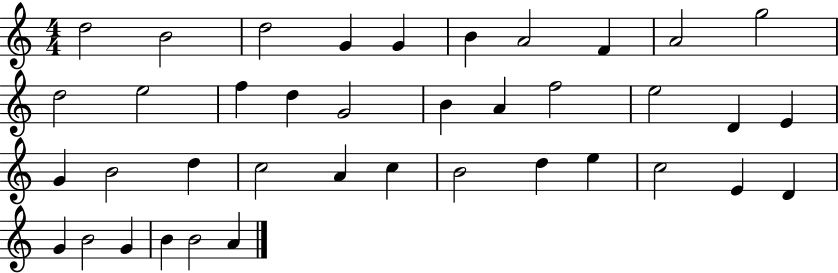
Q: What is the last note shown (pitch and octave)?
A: A4